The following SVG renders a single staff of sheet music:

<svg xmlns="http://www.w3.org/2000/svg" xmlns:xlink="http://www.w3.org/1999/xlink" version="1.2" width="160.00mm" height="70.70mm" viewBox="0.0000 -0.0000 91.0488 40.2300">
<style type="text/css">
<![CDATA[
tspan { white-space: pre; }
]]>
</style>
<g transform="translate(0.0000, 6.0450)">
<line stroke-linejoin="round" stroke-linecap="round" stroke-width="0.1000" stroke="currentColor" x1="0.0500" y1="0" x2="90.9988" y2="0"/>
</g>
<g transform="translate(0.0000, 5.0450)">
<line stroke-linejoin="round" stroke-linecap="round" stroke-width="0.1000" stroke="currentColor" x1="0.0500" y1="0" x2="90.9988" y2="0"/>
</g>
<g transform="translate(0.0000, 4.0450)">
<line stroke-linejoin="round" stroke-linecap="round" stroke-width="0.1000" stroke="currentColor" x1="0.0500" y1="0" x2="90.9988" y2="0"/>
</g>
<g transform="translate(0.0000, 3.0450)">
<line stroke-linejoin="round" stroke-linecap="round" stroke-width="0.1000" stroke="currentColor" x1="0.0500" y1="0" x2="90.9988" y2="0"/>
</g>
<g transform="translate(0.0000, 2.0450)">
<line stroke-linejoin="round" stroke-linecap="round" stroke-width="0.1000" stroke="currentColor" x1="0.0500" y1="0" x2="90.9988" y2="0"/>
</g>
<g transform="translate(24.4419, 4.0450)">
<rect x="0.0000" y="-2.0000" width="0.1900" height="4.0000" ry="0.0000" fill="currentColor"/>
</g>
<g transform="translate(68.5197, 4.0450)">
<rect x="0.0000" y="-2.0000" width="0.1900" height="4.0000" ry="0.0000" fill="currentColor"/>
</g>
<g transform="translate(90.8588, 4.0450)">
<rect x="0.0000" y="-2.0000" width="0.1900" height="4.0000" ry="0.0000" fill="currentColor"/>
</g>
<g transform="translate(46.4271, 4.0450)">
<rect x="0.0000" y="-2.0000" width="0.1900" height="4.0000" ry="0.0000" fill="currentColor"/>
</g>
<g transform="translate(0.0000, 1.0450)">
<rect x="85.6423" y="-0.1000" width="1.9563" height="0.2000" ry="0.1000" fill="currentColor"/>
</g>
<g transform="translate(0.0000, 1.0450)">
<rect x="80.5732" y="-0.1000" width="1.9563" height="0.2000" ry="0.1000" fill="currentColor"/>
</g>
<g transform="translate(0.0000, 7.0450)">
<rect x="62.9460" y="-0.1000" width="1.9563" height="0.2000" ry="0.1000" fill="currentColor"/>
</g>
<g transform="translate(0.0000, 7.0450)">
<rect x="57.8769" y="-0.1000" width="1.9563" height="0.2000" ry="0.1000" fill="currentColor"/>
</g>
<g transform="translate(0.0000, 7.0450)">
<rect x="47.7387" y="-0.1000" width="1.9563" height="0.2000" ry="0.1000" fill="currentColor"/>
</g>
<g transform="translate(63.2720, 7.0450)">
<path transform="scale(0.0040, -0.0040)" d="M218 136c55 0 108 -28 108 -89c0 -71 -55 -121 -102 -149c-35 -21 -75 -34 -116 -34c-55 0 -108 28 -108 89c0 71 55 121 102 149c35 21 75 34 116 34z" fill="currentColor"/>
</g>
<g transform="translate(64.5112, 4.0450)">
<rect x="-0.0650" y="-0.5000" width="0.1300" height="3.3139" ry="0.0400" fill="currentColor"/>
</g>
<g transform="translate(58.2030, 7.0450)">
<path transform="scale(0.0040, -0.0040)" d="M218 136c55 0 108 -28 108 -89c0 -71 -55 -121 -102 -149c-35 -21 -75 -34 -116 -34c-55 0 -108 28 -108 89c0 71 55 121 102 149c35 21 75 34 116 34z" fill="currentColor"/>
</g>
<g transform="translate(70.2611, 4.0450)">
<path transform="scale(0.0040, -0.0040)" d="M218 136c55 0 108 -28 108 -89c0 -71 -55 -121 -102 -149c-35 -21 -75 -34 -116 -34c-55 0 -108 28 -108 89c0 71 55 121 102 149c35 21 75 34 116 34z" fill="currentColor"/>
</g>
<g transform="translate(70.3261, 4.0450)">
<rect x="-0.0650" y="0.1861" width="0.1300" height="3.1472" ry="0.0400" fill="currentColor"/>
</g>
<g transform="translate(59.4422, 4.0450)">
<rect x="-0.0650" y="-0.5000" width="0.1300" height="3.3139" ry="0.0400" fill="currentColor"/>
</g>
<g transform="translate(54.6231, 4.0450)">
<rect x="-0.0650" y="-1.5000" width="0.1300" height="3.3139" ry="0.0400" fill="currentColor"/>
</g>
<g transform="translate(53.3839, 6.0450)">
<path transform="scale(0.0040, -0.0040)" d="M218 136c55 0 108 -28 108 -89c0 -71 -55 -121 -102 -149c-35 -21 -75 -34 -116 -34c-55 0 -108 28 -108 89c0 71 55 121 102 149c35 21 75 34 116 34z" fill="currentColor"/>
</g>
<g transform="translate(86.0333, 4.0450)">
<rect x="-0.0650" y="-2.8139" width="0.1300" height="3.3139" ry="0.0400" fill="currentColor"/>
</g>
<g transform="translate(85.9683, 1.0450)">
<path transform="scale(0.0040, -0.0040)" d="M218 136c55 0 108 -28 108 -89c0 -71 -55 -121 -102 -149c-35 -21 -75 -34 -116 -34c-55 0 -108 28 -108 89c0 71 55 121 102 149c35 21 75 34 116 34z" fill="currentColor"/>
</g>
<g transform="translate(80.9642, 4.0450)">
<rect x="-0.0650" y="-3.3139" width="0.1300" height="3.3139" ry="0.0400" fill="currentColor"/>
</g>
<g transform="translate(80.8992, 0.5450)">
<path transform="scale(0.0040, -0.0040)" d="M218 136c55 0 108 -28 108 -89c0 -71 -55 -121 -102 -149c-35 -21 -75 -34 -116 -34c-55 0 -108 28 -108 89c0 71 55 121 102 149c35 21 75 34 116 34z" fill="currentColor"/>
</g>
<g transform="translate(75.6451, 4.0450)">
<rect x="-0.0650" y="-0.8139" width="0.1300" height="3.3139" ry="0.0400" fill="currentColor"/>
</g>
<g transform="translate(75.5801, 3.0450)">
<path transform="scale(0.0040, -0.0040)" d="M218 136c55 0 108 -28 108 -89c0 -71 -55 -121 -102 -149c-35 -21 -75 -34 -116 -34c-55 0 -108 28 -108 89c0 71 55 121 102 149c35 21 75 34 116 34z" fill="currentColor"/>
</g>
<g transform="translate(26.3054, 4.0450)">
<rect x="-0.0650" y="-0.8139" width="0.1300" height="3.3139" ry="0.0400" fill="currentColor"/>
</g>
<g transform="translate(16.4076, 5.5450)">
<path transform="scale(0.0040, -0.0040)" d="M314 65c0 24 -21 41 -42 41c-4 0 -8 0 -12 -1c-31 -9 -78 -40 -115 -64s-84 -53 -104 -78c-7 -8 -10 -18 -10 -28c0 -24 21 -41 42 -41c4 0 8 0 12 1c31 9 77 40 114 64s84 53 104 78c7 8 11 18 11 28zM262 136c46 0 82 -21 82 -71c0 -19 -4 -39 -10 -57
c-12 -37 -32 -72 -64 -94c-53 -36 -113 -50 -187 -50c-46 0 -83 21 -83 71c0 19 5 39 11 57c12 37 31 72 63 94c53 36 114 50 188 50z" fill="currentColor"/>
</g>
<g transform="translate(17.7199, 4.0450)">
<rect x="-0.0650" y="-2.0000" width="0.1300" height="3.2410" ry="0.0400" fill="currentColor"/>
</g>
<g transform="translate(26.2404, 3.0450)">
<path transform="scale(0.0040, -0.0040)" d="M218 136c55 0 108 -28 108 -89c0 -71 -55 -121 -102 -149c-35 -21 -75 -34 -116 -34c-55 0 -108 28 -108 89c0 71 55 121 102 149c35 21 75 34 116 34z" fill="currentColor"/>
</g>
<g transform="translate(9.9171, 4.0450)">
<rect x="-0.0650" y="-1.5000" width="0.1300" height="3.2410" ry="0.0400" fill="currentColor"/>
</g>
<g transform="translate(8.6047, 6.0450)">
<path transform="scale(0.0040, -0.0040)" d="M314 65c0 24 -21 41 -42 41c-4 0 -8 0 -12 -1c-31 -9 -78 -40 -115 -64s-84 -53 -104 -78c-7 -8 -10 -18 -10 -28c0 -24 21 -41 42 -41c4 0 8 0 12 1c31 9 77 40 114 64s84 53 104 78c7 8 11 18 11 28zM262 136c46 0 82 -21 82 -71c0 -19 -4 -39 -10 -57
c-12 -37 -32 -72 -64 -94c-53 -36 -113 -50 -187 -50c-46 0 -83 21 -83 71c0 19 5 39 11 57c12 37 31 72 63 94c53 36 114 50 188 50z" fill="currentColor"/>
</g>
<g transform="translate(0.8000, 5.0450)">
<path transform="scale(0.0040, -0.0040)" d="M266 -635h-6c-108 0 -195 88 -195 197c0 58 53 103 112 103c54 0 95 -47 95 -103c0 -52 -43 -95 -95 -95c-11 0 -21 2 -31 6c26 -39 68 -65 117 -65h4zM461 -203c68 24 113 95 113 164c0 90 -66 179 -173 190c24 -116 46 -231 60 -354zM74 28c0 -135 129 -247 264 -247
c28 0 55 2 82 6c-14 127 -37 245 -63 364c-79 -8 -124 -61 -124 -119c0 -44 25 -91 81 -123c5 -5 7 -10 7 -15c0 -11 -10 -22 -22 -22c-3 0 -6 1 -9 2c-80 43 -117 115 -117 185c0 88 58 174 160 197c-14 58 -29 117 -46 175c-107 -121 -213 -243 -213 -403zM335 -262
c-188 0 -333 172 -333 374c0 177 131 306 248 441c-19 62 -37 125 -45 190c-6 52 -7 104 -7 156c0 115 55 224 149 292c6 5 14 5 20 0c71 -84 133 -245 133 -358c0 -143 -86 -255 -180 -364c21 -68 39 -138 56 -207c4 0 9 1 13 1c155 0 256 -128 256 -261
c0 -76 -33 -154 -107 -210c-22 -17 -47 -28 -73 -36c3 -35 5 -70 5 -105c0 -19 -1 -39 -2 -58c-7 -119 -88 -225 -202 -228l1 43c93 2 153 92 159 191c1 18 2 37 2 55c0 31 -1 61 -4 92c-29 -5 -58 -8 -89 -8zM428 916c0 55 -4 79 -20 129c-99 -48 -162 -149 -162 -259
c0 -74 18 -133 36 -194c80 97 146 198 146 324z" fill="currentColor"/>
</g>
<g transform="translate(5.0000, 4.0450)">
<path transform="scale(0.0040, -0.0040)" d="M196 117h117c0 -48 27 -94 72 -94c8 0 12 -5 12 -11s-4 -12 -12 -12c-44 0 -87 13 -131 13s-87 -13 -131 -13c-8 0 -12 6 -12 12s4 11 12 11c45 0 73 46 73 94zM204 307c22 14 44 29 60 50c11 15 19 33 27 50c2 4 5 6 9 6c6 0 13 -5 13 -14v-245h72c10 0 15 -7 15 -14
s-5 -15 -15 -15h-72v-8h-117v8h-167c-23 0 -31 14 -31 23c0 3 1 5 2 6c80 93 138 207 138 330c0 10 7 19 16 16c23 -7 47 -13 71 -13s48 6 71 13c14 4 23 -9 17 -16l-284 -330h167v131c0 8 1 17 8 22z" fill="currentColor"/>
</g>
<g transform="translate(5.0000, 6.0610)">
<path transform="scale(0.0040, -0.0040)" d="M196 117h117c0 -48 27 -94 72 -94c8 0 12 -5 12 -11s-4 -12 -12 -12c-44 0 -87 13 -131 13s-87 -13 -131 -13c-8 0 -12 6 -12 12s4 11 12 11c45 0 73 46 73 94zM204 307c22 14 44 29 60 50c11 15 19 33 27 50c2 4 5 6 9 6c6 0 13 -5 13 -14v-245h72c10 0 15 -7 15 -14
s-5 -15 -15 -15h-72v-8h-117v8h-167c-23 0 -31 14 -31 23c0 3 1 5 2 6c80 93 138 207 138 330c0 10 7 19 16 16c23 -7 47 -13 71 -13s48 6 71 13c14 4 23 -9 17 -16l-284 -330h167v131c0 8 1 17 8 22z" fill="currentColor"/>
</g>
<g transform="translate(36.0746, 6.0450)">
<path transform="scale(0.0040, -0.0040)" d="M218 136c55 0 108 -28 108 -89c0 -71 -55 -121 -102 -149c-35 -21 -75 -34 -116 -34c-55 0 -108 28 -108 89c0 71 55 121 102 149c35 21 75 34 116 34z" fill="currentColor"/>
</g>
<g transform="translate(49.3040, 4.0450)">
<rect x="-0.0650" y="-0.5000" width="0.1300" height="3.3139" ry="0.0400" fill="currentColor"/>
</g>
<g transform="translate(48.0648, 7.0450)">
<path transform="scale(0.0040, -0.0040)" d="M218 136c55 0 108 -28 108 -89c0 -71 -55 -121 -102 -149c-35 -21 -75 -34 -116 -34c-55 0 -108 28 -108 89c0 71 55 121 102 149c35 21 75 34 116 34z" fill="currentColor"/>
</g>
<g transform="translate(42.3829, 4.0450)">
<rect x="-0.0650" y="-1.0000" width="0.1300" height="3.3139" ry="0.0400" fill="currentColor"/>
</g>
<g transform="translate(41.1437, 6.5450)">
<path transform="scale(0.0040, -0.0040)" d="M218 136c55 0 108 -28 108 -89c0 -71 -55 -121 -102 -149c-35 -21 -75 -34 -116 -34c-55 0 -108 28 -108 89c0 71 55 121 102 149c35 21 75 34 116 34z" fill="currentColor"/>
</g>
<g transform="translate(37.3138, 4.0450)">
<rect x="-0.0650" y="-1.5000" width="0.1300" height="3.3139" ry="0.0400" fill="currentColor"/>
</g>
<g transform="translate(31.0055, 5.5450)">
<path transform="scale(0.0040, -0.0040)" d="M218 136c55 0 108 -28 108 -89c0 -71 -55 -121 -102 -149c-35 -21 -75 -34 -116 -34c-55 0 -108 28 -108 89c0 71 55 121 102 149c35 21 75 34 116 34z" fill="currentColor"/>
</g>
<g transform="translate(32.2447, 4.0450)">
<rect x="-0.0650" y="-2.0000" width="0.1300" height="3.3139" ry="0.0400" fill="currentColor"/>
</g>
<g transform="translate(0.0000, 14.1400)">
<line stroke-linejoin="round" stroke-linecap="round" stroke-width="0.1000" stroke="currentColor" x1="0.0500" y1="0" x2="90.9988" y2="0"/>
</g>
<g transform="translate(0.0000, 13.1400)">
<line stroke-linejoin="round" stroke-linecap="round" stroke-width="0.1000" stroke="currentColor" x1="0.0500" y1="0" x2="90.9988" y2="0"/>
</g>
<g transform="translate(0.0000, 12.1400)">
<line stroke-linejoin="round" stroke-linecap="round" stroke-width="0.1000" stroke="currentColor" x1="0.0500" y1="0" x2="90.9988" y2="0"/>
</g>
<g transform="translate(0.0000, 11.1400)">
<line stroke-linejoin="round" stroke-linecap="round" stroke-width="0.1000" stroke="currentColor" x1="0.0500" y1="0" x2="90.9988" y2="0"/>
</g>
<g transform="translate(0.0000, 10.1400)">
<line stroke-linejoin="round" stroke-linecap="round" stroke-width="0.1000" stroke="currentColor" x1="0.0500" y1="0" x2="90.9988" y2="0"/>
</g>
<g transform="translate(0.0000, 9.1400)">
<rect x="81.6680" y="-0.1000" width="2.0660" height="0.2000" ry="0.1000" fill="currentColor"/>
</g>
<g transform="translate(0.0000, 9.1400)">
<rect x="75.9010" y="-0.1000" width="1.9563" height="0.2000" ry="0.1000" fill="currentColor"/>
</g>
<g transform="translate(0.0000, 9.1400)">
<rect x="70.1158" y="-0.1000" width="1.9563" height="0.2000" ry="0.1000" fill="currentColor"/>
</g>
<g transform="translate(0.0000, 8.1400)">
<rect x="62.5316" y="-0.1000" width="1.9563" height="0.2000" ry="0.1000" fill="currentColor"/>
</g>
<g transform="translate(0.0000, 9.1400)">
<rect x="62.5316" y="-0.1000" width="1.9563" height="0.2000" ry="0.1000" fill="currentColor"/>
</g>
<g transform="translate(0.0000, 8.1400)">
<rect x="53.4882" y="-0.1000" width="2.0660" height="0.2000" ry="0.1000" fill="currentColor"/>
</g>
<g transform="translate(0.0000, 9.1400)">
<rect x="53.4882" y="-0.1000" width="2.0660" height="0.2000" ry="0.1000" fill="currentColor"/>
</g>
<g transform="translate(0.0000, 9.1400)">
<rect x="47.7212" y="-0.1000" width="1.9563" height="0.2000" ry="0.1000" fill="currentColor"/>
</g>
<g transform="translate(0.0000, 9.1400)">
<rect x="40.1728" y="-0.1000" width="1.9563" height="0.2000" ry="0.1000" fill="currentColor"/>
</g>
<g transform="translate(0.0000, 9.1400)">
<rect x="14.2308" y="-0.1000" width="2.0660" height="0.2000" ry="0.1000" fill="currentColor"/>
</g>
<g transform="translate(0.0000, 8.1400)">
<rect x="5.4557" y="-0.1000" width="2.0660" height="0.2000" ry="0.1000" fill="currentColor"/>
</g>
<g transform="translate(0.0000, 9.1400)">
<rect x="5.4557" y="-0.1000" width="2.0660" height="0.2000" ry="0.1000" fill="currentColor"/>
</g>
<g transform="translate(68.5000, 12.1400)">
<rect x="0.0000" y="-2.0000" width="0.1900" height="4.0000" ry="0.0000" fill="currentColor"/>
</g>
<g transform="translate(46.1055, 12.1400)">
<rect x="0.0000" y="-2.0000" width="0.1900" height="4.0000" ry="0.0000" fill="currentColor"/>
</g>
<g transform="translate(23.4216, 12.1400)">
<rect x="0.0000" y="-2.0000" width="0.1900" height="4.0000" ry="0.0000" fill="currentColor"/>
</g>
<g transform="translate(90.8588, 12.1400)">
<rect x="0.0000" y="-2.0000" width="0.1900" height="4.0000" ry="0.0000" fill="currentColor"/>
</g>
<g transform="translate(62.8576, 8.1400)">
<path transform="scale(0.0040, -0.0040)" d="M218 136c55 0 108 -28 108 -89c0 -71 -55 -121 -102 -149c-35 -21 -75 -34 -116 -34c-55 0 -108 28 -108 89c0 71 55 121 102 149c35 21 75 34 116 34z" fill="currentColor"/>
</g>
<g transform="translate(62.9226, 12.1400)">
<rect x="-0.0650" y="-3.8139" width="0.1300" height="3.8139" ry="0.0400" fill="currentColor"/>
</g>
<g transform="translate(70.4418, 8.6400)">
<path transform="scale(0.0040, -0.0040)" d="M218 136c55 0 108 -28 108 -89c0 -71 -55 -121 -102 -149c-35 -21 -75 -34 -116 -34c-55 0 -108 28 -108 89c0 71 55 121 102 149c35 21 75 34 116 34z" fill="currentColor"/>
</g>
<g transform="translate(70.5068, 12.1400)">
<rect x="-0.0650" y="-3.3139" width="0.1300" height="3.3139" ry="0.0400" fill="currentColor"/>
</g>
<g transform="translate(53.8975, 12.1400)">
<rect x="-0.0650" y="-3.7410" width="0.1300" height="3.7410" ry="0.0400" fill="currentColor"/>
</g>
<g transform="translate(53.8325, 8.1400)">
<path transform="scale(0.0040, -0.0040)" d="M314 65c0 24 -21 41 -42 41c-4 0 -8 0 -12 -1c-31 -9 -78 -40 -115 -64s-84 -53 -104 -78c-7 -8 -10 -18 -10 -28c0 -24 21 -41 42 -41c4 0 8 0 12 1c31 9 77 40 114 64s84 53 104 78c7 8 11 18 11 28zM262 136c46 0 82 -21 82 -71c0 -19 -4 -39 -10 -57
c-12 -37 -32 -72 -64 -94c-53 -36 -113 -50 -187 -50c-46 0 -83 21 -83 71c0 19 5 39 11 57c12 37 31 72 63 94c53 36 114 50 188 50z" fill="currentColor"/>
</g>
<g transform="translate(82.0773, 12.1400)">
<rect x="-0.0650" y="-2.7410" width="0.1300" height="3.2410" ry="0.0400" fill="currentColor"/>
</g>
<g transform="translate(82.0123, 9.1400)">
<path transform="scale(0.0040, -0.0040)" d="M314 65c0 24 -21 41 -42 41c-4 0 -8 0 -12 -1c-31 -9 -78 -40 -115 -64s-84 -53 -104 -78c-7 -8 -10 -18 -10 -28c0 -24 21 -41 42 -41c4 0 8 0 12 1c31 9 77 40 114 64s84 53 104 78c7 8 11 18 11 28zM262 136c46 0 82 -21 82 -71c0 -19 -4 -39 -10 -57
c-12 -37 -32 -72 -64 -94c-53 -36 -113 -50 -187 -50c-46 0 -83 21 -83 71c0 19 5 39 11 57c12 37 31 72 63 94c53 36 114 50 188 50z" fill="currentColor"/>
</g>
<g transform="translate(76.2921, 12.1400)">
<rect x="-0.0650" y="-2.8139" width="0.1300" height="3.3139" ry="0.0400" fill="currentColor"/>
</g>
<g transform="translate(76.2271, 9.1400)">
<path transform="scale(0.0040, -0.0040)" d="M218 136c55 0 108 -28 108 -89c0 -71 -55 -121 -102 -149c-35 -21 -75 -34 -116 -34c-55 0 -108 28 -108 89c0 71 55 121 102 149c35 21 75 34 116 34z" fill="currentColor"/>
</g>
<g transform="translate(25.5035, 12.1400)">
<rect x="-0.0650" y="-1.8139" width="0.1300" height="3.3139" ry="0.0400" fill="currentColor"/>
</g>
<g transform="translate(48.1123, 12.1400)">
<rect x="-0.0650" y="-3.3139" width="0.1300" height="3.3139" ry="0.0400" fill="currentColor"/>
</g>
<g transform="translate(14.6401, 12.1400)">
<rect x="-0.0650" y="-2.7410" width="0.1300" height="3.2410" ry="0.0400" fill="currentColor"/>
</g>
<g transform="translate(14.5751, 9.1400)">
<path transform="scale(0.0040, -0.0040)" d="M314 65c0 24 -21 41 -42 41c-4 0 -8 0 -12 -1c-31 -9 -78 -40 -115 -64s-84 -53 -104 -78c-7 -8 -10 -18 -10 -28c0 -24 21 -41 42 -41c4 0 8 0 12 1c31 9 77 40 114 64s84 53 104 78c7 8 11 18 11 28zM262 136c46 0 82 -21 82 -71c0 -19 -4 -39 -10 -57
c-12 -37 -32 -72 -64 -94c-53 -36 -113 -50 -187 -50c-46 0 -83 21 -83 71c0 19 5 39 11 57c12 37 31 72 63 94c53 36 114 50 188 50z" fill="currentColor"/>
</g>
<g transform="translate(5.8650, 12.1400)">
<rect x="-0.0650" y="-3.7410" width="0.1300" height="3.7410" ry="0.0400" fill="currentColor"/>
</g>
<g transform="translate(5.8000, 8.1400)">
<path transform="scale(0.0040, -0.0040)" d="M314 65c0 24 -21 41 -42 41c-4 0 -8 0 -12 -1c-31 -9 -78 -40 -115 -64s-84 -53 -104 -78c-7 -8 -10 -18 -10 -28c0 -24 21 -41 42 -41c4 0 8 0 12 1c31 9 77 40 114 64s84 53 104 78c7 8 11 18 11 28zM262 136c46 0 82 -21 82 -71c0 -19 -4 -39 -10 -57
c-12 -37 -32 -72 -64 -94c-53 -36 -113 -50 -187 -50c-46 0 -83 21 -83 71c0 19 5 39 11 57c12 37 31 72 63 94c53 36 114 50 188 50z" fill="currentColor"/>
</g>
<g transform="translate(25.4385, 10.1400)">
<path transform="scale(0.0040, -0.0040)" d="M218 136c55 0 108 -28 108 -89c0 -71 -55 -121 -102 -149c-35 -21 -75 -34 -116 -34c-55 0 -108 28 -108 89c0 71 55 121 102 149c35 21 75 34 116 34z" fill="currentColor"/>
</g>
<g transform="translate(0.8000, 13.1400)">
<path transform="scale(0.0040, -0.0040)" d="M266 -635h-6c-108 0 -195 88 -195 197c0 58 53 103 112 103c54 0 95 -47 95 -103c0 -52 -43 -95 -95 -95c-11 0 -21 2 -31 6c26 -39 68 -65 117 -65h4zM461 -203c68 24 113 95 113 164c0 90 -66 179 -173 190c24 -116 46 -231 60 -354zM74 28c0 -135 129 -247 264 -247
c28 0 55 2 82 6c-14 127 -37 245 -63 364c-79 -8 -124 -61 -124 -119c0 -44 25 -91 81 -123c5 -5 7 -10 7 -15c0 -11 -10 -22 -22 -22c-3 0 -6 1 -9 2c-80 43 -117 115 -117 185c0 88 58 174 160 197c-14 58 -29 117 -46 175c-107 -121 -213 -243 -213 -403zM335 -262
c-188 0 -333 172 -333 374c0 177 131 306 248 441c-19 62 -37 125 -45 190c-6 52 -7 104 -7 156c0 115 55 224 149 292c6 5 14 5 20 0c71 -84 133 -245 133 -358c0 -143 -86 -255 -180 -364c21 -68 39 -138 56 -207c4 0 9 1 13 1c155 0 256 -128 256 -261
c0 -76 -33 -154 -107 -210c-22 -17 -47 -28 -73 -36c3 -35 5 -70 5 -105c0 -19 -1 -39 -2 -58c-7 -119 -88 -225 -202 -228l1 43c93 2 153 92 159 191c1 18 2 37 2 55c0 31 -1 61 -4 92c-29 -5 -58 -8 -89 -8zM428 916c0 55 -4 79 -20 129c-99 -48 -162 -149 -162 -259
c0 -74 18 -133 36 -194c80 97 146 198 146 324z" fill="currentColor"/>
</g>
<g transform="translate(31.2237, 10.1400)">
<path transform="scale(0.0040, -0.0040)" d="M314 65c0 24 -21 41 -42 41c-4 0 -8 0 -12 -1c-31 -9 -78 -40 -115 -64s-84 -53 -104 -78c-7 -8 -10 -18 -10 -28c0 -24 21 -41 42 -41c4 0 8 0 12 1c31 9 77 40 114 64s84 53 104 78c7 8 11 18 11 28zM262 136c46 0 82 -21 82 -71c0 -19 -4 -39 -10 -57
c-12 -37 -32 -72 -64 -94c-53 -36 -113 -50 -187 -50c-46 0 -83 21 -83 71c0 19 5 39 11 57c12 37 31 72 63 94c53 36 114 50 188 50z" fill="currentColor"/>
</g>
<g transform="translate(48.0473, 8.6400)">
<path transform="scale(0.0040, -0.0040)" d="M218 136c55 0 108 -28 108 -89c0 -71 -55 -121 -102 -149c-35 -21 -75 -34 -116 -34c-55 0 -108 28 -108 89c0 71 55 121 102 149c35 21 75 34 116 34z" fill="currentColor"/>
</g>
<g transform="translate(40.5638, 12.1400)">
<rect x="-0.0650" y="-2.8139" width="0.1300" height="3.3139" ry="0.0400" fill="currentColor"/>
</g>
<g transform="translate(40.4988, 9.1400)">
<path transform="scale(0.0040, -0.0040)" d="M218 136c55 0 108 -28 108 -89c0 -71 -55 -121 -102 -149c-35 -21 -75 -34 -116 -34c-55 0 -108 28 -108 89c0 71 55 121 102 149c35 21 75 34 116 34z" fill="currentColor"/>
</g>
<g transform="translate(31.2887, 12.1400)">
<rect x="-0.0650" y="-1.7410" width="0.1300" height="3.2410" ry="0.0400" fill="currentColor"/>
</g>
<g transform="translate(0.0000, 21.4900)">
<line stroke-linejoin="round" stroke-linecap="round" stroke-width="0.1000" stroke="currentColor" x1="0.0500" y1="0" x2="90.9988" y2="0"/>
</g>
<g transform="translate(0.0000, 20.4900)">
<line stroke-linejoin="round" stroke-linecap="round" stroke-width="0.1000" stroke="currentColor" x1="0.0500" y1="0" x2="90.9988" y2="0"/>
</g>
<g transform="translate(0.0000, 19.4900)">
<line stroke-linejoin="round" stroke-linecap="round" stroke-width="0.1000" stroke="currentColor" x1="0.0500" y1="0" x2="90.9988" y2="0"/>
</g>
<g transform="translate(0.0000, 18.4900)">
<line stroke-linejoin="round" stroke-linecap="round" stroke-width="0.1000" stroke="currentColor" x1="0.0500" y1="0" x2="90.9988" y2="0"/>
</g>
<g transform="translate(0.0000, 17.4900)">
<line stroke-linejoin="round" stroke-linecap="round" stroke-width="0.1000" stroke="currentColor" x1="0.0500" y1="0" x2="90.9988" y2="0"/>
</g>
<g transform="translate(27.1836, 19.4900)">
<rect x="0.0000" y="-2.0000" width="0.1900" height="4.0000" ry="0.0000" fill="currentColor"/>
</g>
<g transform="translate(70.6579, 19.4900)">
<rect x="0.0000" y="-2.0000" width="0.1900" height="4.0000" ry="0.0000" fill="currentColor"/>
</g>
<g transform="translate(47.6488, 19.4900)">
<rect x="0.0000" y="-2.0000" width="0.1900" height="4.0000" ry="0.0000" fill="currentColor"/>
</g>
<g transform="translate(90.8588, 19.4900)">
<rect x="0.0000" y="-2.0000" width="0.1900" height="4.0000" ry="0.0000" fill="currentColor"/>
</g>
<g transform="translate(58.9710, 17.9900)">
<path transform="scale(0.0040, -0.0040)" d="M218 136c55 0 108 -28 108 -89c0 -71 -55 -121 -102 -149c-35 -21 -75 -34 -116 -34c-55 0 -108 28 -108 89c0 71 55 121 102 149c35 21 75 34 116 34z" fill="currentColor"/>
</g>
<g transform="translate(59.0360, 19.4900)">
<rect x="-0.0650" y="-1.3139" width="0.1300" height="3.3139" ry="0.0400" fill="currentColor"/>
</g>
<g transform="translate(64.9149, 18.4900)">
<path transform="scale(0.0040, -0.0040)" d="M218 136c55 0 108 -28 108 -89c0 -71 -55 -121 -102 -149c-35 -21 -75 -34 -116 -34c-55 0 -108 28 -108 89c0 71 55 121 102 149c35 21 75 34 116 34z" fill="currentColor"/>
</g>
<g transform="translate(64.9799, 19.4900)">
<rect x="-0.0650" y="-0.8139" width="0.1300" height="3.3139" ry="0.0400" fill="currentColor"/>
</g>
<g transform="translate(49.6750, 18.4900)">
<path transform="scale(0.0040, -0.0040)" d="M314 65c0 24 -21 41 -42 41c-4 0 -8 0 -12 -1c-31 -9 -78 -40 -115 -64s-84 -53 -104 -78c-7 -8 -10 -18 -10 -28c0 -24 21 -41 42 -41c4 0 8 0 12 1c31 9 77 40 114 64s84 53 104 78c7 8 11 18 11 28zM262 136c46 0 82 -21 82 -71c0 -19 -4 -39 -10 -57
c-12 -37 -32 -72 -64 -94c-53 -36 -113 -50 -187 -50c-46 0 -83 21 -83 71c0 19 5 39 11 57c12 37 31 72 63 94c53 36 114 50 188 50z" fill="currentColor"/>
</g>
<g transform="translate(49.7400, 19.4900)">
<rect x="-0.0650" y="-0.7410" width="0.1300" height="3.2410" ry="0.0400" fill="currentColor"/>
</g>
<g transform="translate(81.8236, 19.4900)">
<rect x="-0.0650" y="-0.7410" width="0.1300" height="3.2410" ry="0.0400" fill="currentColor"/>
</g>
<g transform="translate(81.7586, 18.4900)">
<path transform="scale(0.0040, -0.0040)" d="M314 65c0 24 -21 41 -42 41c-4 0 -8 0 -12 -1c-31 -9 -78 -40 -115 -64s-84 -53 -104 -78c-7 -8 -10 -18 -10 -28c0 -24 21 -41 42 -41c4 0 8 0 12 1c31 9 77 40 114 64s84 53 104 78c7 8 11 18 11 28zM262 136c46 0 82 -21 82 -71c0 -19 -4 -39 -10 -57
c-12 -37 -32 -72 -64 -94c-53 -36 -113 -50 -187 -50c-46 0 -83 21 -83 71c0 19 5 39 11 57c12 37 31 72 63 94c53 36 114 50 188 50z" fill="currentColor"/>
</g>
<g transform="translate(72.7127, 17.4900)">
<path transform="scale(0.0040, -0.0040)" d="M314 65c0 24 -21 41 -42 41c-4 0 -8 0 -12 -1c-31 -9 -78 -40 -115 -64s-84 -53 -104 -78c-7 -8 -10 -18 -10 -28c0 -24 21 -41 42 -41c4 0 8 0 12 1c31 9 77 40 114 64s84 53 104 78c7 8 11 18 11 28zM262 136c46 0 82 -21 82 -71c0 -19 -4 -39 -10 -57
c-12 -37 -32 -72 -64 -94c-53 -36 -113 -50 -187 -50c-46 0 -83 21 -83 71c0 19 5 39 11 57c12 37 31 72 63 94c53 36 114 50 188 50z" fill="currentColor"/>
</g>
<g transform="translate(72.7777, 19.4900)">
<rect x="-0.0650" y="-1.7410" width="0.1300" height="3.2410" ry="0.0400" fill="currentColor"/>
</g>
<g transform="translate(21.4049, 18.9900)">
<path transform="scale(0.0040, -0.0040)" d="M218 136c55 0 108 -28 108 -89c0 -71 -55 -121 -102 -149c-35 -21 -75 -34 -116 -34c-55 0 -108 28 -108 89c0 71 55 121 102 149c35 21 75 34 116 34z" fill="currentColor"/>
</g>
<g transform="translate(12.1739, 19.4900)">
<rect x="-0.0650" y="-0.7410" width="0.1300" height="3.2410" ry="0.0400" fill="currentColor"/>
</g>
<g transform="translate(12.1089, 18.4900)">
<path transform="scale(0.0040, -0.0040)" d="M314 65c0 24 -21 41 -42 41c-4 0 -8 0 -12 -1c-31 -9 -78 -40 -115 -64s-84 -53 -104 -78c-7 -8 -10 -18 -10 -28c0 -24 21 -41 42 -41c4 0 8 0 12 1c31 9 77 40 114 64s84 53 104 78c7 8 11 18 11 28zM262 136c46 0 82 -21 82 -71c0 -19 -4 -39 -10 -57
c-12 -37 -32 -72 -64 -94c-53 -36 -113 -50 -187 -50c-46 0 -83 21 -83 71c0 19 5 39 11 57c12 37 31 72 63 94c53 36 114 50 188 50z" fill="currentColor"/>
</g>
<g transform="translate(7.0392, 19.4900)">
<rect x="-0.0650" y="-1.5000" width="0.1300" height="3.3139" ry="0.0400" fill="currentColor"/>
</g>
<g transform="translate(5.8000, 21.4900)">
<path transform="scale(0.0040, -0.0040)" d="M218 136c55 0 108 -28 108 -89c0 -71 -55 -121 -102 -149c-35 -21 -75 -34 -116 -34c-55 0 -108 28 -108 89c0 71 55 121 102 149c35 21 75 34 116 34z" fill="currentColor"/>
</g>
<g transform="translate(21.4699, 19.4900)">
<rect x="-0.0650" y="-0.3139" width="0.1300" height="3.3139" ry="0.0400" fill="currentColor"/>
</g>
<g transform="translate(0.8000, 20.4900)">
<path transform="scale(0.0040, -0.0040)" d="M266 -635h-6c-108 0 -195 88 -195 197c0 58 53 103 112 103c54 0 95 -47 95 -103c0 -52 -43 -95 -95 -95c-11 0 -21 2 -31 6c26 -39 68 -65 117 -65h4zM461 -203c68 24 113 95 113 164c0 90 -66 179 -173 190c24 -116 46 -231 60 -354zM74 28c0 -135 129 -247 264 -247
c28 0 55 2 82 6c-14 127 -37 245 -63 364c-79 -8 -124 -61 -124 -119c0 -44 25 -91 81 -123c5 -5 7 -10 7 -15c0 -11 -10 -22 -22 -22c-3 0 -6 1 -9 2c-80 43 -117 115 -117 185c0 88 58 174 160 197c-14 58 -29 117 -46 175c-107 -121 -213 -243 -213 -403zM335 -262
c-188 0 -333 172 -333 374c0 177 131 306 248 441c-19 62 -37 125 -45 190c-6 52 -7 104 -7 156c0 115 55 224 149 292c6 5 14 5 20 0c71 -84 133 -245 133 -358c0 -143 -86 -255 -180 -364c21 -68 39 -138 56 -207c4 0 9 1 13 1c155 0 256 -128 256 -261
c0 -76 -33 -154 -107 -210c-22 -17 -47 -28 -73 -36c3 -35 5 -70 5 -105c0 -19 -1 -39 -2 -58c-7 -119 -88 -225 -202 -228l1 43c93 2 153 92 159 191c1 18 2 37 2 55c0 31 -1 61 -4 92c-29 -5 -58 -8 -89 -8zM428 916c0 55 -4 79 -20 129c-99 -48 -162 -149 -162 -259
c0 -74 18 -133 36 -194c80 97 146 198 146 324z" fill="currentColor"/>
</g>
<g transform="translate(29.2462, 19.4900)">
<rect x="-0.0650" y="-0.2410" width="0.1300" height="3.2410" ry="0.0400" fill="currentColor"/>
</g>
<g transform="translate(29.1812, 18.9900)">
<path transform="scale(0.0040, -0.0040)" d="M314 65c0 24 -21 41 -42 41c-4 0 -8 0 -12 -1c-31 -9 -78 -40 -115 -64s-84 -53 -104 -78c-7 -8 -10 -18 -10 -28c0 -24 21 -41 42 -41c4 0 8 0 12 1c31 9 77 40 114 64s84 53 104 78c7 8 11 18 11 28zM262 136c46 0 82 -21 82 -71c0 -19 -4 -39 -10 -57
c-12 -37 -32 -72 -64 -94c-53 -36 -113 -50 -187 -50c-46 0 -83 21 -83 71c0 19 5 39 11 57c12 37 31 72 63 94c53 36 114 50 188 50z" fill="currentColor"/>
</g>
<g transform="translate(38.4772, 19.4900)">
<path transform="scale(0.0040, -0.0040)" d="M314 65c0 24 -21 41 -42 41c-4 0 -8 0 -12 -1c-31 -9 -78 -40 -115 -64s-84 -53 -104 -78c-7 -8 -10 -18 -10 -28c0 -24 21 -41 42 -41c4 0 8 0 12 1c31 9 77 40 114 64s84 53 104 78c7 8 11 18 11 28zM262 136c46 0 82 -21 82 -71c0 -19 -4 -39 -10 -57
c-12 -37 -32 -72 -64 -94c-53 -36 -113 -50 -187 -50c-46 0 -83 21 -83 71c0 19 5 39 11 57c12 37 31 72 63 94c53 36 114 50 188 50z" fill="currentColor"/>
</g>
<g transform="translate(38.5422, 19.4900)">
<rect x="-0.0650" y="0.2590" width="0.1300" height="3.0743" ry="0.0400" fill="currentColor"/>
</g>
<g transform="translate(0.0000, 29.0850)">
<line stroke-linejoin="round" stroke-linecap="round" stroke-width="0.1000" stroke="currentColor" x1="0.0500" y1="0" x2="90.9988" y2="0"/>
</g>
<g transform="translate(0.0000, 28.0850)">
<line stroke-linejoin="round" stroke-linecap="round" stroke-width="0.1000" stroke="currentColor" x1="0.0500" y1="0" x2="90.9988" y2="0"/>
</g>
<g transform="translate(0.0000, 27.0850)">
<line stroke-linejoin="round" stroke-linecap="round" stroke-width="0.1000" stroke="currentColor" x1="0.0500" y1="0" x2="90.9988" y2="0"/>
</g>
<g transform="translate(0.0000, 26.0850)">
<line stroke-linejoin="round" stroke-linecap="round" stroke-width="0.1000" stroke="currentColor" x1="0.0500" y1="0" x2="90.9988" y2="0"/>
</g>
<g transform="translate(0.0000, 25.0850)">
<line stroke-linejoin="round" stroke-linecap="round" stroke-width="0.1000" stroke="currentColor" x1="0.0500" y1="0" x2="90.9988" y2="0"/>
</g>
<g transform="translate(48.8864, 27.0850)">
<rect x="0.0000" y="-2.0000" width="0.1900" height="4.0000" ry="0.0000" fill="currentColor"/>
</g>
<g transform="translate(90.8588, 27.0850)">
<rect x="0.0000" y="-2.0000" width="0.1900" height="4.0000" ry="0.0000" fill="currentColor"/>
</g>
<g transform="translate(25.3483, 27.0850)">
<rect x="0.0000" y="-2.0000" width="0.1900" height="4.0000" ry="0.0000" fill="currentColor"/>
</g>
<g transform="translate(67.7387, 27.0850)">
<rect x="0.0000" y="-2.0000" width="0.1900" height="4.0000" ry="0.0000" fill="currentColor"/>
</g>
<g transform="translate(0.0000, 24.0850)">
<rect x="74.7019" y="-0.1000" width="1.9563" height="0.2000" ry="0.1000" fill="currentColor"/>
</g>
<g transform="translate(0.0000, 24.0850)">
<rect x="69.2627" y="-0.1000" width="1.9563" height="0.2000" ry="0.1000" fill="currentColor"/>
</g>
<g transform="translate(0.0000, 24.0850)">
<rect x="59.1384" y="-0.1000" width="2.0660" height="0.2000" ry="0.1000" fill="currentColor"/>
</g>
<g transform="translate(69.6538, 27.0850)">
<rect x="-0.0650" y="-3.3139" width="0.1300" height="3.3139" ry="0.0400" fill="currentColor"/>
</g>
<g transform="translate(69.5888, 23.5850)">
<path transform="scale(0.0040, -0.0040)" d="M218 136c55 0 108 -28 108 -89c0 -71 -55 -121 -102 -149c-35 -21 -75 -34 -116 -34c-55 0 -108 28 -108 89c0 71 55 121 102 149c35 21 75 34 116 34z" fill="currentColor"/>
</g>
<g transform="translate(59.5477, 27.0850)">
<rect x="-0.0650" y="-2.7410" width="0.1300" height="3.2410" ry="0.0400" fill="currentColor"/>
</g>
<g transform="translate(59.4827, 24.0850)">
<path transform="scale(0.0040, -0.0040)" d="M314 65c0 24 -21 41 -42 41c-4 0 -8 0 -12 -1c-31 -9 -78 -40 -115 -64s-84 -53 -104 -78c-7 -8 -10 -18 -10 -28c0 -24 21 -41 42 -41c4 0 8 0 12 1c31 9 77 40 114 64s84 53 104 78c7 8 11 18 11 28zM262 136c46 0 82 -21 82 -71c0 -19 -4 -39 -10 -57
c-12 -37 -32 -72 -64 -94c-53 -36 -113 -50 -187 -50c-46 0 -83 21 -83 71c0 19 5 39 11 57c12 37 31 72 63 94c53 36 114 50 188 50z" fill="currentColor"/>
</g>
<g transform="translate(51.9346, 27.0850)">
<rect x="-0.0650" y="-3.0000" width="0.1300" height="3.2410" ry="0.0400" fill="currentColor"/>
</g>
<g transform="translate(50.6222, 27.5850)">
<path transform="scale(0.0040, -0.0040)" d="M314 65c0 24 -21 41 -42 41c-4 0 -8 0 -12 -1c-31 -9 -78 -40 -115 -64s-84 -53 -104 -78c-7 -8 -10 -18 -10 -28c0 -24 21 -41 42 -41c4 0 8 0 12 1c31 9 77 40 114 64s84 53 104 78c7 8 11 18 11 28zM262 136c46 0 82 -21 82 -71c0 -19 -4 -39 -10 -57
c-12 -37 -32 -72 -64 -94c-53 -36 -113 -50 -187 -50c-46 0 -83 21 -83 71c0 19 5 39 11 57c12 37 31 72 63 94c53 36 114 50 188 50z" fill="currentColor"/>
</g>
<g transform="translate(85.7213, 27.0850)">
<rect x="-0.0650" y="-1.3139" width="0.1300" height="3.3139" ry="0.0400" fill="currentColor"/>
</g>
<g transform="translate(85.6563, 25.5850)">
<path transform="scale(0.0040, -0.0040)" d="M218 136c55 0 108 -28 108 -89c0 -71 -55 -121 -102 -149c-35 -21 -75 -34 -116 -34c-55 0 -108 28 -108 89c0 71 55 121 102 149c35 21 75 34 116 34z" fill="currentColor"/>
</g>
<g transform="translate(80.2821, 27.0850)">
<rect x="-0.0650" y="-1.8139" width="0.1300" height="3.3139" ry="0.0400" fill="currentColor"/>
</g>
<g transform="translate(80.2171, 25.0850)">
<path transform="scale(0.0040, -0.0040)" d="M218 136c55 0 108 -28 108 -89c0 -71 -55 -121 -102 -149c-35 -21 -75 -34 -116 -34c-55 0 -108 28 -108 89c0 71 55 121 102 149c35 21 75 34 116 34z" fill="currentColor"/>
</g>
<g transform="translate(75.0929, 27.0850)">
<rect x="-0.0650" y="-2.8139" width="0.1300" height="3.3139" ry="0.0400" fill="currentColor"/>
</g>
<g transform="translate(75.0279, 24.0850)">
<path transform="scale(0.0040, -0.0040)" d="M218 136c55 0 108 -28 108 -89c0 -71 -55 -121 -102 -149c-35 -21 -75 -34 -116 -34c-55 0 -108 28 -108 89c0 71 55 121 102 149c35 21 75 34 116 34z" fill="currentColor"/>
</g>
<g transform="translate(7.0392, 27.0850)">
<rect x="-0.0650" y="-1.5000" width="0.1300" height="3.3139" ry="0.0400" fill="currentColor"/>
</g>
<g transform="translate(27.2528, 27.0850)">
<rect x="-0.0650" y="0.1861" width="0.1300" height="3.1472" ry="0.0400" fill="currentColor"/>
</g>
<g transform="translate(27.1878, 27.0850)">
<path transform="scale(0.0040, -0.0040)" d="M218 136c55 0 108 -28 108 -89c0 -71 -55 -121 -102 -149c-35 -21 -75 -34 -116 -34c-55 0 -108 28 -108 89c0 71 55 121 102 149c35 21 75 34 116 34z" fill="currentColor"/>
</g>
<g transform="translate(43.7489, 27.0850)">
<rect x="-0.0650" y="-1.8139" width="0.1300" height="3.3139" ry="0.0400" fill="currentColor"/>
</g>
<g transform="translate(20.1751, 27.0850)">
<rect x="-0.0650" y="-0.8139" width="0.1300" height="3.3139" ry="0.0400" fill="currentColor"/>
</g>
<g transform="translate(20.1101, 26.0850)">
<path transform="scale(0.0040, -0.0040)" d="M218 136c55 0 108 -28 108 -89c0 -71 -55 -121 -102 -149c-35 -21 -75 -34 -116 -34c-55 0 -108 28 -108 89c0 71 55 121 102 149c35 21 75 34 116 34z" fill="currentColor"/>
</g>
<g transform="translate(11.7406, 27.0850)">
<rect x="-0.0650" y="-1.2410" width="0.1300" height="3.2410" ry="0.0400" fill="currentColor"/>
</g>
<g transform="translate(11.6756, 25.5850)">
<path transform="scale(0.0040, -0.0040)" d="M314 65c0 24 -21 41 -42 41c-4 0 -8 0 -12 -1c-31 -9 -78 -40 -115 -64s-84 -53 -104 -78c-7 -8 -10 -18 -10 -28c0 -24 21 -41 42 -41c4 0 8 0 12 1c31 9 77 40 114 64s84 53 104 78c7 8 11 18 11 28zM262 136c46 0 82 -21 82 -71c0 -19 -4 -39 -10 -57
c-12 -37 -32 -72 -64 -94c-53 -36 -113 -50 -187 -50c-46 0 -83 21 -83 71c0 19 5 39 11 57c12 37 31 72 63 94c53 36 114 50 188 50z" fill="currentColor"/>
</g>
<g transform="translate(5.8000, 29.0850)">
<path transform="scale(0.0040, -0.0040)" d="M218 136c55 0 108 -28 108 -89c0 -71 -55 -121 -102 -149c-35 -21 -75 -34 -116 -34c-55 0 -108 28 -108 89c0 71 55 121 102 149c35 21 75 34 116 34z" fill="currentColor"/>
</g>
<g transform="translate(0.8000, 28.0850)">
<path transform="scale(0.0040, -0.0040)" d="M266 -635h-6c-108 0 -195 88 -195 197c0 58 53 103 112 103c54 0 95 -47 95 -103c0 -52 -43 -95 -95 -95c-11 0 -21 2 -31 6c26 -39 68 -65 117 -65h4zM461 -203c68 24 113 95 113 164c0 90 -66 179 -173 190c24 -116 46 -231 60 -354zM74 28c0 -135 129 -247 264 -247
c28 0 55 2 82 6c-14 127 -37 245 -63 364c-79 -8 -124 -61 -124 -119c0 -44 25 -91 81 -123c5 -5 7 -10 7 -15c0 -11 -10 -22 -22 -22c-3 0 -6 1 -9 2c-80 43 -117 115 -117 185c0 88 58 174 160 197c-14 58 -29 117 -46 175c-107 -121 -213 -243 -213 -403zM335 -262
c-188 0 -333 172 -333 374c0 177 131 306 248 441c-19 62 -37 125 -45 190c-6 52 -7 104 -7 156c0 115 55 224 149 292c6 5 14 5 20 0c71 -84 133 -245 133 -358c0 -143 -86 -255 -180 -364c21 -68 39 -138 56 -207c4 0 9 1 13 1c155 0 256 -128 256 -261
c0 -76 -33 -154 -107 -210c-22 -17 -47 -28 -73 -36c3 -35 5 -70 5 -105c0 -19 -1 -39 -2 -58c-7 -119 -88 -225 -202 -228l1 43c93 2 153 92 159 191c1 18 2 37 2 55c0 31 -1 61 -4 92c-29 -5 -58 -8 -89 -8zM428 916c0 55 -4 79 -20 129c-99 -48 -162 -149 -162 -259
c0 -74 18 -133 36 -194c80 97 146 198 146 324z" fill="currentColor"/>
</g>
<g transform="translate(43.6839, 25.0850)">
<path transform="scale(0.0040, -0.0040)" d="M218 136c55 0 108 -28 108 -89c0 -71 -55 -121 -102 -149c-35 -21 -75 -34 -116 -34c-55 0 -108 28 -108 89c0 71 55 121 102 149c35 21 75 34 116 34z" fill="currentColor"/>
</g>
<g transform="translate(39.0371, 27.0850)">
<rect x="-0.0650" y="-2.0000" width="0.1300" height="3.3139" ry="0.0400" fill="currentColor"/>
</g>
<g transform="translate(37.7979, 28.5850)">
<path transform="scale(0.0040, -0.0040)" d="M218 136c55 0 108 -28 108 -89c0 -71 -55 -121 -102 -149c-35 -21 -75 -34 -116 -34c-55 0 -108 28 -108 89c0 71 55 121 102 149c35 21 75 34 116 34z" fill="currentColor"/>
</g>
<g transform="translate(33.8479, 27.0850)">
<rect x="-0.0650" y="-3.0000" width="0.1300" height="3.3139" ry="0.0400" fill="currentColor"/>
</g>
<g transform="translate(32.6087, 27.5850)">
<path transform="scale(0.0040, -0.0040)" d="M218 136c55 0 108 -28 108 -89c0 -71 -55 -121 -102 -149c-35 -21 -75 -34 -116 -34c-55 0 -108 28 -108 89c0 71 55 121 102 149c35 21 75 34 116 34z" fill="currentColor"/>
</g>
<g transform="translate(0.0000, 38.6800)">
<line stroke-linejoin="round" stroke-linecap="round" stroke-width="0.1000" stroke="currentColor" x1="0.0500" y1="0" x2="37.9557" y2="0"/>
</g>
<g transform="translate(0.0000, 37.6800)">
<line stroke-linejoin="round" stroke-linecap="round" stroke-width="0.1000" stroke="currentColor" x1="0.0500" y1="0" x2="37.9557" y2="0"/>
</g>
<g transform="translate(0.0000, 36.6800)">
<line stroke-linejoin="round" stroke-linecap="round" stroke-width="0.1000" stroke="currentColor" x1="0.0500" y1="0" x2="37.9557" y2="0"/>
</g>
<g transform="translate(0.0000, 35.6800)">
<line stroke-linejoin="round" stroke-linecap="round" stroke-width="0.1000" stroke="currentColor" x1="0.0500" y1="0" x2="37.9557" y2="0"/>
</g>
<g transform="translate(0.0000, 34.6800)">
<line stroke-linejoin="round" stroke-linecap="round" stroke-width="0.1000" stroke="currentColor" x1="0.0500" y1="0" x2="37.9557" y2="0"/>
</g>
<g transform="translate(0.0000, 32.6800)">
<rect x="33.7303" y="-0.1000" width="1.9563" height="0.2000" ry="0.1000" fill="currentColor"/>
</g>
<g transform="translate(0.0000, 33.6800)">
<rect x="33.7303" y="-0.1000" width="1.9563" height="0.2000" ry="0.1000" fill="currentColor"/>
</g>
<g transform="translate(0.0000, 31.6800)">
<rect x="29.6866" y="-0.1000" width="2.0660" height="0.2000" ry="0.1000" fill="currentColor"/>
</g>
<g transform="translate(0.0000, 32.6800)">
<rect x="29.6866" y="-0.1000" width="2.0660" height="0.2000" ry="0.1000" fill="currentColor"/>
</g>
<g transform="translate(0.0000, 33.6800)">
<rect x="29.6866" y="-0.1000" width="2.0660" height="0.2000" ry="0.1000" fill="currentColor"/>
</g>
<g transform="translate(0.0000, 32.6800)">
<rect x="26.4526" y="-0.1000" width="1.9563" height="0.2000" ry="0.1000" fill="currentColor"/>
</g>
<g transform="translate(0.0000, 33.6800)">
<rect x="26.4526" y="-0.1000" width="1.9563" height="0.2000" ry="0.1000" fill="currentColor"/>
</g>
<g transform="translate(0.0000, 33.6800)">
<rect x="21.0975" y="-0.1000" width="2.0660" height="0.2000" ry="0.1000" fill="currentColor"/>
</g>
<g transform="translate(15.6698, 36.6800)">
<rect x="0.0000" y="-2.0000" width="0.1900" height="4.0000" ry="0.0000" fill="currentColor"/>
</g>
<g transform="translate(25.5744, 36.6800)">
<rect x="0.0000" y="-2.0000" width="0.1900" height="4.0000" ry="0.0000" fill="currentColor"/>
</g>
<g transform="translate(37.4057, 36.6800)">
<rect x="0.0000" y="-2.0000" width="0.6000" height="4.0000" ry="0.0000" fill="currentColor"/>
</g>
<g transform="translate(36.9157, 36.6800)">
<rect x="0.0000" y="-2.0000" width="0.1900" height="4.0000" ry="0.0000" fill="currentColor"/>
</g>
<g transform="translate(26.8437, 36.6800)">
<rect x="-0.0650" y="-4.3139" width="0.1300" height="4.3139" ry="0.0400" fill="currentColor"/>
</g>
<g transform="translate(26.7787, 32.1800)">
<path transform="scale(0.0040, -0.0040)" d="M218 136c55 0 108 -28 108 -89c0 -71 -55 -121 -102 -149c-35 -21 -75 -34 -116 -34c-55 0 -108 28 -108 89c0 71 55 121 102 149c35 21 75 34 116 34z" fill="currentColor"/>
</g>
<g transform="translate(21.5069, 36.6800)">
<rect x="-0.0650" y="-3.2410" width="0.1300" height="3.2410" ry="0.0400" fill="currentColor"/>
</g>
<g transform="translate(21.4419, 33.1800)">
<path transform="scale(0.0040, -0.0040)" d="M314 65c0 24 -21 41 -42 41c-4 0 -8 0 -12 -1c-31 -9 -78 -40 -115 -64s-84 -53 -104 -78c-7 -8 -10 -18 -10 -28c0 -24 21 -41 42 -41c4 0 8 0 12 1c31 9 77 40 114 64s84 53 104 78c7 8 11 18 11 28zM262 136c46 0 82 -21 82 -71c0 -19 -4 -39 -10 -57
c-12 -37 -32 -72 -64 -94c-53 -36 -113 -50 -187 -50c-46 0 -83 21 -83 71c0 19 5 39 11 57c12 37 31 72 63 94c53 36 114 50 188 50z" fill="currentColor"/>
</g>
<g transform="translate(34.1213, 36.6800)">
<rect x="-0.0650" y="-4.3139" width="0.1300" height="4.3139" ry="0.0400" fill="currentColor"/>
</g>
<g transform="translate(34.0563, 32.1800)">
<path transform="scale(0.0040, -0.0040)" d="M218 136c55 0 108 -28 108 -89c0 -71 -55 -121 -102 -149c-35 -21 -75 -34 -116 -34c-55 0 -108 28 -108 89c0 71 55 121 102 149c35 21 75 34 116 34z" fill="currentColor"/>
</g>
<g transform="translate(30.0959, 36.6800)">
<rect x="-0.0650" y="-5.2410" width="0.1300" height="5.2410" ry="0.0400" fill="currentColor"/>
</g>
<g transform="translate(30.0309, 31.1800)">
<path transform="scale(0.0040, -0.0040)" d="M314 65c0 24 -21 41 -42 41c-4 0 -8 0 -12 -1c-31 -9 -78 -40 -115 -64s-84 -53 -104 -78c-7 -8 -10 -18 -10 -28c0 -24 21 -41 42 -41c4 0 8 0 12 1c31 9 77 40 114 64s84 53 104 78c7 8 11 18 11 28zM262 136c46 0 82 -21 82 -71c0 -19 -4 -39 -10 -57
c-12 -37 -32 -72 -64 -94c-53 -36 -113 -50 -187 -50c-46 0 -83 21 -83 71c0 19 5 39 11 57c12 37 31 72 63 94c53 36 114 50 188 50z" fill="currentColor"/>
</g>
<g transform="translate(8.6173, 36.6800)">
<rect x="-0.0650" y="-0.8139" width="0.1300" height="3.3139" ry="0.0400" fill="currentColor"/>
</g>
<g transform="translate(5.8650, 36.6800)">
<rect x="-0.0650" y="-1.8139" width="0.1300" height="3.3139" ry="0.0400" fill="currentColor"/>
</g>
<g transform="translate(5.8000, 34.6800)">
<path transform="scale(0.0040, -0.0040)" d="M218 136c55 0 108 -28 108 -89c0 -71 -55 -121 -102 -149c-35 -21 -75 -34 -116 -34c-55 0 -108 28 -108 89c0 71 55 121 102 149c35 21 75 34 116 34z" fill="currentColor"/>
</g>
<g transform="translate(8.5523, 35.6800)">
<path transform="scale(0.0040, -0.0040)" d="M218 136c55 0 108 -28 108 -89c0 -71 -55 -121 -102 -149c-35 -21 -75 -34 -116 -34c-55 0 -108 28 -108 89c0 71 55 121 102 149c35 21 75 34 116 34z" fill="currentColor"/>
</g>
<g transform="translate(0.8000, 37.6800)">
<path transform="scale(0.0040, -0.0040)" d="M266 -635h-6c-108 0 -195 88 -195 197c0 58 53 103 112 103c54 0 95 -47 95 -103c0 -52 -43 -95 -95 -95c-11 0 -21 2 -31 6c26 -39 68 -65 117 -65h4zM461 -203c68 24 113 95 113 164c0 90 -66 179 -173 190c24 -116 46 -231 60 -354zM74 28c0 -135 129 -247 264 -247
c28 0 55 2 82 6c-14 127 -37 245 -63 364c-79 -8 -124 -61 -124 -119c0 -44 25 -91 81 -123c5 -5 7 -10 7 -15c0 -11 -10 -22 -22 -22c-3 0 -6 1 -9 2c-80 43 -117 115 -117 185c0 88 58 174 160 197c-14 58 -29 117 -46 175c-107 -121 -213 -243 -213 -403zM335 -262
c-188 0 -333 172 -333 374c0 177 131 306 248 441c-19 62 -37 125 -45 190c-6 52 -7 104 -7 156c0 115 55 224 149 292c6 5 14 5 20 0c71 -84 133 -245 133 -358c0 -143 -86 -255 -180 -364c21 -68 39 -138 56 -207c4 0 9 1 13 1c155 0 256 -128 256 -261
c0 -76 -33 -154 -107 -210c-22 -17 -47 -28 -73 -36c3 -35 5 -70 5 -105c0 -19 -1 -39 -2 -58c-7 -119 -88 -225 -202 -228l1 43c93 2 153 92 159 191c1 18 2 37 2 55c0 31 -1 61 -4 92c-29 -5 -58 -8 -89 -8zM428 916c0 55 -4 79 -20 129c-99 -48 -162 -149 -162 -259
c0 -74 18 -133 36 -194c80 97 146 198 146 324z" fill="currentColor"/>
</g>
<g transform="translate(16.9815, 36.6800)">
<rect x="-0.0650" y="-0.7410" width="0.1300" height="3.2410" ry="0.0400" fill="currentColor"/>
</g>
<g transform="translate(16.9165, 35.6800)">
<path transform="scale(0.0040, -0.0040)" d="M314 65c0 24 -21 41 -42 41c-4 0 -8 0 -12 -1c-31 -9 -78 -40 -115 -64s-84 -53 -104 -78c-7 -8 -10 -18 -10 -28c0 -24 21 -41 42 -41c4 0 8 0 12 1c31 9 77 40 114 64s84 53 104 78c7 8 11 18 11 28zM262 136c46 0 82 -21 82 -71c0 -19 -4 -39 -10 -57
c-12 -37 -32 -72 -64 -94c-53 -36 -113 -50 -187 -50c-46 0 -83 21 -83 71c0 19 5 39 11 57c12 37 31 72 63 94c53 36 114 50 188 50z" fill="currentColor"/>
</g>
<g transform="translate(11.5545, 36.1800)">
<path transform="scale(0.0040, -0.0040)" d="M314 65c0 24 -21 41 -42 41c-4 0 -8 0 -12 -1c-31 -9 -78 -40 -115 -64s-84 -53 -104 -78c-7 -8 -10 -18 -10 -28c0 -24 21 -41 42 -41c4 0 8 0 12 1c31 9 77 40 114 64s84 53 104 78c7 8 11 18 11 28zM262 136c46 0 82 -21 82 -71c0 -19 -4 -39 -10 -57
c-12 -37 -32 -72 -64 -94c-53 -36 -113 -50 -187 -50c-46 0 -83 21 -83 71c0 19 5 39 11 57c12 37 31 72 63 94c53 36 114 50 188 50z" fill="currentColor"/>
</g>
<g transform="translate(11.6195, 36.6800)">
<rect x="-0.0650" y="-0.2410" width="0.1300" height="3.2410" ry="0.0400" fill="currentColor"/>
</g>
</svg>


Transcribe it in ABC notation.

X:1
T:
M:4/4
L:1/8
K:C
E4 F4 | d2 F2 E2 D2 | C2 E2 C2 C2 | B2 d2 b2 a2 |
c'4 a4 | f2 f4 a2 | b2 c'4 c'2 | b2 a2 a4 |
E2 d4 c2 | c4 B4 | d4 e2 d2 | f4 d4 |
E2 e4 d2 | B2 A2 F2 f2 | A4 a4 | b2 a2 f2 e2 |
f2 d2 c4 | d4 b4 | d'2 f'4 d'2 |]